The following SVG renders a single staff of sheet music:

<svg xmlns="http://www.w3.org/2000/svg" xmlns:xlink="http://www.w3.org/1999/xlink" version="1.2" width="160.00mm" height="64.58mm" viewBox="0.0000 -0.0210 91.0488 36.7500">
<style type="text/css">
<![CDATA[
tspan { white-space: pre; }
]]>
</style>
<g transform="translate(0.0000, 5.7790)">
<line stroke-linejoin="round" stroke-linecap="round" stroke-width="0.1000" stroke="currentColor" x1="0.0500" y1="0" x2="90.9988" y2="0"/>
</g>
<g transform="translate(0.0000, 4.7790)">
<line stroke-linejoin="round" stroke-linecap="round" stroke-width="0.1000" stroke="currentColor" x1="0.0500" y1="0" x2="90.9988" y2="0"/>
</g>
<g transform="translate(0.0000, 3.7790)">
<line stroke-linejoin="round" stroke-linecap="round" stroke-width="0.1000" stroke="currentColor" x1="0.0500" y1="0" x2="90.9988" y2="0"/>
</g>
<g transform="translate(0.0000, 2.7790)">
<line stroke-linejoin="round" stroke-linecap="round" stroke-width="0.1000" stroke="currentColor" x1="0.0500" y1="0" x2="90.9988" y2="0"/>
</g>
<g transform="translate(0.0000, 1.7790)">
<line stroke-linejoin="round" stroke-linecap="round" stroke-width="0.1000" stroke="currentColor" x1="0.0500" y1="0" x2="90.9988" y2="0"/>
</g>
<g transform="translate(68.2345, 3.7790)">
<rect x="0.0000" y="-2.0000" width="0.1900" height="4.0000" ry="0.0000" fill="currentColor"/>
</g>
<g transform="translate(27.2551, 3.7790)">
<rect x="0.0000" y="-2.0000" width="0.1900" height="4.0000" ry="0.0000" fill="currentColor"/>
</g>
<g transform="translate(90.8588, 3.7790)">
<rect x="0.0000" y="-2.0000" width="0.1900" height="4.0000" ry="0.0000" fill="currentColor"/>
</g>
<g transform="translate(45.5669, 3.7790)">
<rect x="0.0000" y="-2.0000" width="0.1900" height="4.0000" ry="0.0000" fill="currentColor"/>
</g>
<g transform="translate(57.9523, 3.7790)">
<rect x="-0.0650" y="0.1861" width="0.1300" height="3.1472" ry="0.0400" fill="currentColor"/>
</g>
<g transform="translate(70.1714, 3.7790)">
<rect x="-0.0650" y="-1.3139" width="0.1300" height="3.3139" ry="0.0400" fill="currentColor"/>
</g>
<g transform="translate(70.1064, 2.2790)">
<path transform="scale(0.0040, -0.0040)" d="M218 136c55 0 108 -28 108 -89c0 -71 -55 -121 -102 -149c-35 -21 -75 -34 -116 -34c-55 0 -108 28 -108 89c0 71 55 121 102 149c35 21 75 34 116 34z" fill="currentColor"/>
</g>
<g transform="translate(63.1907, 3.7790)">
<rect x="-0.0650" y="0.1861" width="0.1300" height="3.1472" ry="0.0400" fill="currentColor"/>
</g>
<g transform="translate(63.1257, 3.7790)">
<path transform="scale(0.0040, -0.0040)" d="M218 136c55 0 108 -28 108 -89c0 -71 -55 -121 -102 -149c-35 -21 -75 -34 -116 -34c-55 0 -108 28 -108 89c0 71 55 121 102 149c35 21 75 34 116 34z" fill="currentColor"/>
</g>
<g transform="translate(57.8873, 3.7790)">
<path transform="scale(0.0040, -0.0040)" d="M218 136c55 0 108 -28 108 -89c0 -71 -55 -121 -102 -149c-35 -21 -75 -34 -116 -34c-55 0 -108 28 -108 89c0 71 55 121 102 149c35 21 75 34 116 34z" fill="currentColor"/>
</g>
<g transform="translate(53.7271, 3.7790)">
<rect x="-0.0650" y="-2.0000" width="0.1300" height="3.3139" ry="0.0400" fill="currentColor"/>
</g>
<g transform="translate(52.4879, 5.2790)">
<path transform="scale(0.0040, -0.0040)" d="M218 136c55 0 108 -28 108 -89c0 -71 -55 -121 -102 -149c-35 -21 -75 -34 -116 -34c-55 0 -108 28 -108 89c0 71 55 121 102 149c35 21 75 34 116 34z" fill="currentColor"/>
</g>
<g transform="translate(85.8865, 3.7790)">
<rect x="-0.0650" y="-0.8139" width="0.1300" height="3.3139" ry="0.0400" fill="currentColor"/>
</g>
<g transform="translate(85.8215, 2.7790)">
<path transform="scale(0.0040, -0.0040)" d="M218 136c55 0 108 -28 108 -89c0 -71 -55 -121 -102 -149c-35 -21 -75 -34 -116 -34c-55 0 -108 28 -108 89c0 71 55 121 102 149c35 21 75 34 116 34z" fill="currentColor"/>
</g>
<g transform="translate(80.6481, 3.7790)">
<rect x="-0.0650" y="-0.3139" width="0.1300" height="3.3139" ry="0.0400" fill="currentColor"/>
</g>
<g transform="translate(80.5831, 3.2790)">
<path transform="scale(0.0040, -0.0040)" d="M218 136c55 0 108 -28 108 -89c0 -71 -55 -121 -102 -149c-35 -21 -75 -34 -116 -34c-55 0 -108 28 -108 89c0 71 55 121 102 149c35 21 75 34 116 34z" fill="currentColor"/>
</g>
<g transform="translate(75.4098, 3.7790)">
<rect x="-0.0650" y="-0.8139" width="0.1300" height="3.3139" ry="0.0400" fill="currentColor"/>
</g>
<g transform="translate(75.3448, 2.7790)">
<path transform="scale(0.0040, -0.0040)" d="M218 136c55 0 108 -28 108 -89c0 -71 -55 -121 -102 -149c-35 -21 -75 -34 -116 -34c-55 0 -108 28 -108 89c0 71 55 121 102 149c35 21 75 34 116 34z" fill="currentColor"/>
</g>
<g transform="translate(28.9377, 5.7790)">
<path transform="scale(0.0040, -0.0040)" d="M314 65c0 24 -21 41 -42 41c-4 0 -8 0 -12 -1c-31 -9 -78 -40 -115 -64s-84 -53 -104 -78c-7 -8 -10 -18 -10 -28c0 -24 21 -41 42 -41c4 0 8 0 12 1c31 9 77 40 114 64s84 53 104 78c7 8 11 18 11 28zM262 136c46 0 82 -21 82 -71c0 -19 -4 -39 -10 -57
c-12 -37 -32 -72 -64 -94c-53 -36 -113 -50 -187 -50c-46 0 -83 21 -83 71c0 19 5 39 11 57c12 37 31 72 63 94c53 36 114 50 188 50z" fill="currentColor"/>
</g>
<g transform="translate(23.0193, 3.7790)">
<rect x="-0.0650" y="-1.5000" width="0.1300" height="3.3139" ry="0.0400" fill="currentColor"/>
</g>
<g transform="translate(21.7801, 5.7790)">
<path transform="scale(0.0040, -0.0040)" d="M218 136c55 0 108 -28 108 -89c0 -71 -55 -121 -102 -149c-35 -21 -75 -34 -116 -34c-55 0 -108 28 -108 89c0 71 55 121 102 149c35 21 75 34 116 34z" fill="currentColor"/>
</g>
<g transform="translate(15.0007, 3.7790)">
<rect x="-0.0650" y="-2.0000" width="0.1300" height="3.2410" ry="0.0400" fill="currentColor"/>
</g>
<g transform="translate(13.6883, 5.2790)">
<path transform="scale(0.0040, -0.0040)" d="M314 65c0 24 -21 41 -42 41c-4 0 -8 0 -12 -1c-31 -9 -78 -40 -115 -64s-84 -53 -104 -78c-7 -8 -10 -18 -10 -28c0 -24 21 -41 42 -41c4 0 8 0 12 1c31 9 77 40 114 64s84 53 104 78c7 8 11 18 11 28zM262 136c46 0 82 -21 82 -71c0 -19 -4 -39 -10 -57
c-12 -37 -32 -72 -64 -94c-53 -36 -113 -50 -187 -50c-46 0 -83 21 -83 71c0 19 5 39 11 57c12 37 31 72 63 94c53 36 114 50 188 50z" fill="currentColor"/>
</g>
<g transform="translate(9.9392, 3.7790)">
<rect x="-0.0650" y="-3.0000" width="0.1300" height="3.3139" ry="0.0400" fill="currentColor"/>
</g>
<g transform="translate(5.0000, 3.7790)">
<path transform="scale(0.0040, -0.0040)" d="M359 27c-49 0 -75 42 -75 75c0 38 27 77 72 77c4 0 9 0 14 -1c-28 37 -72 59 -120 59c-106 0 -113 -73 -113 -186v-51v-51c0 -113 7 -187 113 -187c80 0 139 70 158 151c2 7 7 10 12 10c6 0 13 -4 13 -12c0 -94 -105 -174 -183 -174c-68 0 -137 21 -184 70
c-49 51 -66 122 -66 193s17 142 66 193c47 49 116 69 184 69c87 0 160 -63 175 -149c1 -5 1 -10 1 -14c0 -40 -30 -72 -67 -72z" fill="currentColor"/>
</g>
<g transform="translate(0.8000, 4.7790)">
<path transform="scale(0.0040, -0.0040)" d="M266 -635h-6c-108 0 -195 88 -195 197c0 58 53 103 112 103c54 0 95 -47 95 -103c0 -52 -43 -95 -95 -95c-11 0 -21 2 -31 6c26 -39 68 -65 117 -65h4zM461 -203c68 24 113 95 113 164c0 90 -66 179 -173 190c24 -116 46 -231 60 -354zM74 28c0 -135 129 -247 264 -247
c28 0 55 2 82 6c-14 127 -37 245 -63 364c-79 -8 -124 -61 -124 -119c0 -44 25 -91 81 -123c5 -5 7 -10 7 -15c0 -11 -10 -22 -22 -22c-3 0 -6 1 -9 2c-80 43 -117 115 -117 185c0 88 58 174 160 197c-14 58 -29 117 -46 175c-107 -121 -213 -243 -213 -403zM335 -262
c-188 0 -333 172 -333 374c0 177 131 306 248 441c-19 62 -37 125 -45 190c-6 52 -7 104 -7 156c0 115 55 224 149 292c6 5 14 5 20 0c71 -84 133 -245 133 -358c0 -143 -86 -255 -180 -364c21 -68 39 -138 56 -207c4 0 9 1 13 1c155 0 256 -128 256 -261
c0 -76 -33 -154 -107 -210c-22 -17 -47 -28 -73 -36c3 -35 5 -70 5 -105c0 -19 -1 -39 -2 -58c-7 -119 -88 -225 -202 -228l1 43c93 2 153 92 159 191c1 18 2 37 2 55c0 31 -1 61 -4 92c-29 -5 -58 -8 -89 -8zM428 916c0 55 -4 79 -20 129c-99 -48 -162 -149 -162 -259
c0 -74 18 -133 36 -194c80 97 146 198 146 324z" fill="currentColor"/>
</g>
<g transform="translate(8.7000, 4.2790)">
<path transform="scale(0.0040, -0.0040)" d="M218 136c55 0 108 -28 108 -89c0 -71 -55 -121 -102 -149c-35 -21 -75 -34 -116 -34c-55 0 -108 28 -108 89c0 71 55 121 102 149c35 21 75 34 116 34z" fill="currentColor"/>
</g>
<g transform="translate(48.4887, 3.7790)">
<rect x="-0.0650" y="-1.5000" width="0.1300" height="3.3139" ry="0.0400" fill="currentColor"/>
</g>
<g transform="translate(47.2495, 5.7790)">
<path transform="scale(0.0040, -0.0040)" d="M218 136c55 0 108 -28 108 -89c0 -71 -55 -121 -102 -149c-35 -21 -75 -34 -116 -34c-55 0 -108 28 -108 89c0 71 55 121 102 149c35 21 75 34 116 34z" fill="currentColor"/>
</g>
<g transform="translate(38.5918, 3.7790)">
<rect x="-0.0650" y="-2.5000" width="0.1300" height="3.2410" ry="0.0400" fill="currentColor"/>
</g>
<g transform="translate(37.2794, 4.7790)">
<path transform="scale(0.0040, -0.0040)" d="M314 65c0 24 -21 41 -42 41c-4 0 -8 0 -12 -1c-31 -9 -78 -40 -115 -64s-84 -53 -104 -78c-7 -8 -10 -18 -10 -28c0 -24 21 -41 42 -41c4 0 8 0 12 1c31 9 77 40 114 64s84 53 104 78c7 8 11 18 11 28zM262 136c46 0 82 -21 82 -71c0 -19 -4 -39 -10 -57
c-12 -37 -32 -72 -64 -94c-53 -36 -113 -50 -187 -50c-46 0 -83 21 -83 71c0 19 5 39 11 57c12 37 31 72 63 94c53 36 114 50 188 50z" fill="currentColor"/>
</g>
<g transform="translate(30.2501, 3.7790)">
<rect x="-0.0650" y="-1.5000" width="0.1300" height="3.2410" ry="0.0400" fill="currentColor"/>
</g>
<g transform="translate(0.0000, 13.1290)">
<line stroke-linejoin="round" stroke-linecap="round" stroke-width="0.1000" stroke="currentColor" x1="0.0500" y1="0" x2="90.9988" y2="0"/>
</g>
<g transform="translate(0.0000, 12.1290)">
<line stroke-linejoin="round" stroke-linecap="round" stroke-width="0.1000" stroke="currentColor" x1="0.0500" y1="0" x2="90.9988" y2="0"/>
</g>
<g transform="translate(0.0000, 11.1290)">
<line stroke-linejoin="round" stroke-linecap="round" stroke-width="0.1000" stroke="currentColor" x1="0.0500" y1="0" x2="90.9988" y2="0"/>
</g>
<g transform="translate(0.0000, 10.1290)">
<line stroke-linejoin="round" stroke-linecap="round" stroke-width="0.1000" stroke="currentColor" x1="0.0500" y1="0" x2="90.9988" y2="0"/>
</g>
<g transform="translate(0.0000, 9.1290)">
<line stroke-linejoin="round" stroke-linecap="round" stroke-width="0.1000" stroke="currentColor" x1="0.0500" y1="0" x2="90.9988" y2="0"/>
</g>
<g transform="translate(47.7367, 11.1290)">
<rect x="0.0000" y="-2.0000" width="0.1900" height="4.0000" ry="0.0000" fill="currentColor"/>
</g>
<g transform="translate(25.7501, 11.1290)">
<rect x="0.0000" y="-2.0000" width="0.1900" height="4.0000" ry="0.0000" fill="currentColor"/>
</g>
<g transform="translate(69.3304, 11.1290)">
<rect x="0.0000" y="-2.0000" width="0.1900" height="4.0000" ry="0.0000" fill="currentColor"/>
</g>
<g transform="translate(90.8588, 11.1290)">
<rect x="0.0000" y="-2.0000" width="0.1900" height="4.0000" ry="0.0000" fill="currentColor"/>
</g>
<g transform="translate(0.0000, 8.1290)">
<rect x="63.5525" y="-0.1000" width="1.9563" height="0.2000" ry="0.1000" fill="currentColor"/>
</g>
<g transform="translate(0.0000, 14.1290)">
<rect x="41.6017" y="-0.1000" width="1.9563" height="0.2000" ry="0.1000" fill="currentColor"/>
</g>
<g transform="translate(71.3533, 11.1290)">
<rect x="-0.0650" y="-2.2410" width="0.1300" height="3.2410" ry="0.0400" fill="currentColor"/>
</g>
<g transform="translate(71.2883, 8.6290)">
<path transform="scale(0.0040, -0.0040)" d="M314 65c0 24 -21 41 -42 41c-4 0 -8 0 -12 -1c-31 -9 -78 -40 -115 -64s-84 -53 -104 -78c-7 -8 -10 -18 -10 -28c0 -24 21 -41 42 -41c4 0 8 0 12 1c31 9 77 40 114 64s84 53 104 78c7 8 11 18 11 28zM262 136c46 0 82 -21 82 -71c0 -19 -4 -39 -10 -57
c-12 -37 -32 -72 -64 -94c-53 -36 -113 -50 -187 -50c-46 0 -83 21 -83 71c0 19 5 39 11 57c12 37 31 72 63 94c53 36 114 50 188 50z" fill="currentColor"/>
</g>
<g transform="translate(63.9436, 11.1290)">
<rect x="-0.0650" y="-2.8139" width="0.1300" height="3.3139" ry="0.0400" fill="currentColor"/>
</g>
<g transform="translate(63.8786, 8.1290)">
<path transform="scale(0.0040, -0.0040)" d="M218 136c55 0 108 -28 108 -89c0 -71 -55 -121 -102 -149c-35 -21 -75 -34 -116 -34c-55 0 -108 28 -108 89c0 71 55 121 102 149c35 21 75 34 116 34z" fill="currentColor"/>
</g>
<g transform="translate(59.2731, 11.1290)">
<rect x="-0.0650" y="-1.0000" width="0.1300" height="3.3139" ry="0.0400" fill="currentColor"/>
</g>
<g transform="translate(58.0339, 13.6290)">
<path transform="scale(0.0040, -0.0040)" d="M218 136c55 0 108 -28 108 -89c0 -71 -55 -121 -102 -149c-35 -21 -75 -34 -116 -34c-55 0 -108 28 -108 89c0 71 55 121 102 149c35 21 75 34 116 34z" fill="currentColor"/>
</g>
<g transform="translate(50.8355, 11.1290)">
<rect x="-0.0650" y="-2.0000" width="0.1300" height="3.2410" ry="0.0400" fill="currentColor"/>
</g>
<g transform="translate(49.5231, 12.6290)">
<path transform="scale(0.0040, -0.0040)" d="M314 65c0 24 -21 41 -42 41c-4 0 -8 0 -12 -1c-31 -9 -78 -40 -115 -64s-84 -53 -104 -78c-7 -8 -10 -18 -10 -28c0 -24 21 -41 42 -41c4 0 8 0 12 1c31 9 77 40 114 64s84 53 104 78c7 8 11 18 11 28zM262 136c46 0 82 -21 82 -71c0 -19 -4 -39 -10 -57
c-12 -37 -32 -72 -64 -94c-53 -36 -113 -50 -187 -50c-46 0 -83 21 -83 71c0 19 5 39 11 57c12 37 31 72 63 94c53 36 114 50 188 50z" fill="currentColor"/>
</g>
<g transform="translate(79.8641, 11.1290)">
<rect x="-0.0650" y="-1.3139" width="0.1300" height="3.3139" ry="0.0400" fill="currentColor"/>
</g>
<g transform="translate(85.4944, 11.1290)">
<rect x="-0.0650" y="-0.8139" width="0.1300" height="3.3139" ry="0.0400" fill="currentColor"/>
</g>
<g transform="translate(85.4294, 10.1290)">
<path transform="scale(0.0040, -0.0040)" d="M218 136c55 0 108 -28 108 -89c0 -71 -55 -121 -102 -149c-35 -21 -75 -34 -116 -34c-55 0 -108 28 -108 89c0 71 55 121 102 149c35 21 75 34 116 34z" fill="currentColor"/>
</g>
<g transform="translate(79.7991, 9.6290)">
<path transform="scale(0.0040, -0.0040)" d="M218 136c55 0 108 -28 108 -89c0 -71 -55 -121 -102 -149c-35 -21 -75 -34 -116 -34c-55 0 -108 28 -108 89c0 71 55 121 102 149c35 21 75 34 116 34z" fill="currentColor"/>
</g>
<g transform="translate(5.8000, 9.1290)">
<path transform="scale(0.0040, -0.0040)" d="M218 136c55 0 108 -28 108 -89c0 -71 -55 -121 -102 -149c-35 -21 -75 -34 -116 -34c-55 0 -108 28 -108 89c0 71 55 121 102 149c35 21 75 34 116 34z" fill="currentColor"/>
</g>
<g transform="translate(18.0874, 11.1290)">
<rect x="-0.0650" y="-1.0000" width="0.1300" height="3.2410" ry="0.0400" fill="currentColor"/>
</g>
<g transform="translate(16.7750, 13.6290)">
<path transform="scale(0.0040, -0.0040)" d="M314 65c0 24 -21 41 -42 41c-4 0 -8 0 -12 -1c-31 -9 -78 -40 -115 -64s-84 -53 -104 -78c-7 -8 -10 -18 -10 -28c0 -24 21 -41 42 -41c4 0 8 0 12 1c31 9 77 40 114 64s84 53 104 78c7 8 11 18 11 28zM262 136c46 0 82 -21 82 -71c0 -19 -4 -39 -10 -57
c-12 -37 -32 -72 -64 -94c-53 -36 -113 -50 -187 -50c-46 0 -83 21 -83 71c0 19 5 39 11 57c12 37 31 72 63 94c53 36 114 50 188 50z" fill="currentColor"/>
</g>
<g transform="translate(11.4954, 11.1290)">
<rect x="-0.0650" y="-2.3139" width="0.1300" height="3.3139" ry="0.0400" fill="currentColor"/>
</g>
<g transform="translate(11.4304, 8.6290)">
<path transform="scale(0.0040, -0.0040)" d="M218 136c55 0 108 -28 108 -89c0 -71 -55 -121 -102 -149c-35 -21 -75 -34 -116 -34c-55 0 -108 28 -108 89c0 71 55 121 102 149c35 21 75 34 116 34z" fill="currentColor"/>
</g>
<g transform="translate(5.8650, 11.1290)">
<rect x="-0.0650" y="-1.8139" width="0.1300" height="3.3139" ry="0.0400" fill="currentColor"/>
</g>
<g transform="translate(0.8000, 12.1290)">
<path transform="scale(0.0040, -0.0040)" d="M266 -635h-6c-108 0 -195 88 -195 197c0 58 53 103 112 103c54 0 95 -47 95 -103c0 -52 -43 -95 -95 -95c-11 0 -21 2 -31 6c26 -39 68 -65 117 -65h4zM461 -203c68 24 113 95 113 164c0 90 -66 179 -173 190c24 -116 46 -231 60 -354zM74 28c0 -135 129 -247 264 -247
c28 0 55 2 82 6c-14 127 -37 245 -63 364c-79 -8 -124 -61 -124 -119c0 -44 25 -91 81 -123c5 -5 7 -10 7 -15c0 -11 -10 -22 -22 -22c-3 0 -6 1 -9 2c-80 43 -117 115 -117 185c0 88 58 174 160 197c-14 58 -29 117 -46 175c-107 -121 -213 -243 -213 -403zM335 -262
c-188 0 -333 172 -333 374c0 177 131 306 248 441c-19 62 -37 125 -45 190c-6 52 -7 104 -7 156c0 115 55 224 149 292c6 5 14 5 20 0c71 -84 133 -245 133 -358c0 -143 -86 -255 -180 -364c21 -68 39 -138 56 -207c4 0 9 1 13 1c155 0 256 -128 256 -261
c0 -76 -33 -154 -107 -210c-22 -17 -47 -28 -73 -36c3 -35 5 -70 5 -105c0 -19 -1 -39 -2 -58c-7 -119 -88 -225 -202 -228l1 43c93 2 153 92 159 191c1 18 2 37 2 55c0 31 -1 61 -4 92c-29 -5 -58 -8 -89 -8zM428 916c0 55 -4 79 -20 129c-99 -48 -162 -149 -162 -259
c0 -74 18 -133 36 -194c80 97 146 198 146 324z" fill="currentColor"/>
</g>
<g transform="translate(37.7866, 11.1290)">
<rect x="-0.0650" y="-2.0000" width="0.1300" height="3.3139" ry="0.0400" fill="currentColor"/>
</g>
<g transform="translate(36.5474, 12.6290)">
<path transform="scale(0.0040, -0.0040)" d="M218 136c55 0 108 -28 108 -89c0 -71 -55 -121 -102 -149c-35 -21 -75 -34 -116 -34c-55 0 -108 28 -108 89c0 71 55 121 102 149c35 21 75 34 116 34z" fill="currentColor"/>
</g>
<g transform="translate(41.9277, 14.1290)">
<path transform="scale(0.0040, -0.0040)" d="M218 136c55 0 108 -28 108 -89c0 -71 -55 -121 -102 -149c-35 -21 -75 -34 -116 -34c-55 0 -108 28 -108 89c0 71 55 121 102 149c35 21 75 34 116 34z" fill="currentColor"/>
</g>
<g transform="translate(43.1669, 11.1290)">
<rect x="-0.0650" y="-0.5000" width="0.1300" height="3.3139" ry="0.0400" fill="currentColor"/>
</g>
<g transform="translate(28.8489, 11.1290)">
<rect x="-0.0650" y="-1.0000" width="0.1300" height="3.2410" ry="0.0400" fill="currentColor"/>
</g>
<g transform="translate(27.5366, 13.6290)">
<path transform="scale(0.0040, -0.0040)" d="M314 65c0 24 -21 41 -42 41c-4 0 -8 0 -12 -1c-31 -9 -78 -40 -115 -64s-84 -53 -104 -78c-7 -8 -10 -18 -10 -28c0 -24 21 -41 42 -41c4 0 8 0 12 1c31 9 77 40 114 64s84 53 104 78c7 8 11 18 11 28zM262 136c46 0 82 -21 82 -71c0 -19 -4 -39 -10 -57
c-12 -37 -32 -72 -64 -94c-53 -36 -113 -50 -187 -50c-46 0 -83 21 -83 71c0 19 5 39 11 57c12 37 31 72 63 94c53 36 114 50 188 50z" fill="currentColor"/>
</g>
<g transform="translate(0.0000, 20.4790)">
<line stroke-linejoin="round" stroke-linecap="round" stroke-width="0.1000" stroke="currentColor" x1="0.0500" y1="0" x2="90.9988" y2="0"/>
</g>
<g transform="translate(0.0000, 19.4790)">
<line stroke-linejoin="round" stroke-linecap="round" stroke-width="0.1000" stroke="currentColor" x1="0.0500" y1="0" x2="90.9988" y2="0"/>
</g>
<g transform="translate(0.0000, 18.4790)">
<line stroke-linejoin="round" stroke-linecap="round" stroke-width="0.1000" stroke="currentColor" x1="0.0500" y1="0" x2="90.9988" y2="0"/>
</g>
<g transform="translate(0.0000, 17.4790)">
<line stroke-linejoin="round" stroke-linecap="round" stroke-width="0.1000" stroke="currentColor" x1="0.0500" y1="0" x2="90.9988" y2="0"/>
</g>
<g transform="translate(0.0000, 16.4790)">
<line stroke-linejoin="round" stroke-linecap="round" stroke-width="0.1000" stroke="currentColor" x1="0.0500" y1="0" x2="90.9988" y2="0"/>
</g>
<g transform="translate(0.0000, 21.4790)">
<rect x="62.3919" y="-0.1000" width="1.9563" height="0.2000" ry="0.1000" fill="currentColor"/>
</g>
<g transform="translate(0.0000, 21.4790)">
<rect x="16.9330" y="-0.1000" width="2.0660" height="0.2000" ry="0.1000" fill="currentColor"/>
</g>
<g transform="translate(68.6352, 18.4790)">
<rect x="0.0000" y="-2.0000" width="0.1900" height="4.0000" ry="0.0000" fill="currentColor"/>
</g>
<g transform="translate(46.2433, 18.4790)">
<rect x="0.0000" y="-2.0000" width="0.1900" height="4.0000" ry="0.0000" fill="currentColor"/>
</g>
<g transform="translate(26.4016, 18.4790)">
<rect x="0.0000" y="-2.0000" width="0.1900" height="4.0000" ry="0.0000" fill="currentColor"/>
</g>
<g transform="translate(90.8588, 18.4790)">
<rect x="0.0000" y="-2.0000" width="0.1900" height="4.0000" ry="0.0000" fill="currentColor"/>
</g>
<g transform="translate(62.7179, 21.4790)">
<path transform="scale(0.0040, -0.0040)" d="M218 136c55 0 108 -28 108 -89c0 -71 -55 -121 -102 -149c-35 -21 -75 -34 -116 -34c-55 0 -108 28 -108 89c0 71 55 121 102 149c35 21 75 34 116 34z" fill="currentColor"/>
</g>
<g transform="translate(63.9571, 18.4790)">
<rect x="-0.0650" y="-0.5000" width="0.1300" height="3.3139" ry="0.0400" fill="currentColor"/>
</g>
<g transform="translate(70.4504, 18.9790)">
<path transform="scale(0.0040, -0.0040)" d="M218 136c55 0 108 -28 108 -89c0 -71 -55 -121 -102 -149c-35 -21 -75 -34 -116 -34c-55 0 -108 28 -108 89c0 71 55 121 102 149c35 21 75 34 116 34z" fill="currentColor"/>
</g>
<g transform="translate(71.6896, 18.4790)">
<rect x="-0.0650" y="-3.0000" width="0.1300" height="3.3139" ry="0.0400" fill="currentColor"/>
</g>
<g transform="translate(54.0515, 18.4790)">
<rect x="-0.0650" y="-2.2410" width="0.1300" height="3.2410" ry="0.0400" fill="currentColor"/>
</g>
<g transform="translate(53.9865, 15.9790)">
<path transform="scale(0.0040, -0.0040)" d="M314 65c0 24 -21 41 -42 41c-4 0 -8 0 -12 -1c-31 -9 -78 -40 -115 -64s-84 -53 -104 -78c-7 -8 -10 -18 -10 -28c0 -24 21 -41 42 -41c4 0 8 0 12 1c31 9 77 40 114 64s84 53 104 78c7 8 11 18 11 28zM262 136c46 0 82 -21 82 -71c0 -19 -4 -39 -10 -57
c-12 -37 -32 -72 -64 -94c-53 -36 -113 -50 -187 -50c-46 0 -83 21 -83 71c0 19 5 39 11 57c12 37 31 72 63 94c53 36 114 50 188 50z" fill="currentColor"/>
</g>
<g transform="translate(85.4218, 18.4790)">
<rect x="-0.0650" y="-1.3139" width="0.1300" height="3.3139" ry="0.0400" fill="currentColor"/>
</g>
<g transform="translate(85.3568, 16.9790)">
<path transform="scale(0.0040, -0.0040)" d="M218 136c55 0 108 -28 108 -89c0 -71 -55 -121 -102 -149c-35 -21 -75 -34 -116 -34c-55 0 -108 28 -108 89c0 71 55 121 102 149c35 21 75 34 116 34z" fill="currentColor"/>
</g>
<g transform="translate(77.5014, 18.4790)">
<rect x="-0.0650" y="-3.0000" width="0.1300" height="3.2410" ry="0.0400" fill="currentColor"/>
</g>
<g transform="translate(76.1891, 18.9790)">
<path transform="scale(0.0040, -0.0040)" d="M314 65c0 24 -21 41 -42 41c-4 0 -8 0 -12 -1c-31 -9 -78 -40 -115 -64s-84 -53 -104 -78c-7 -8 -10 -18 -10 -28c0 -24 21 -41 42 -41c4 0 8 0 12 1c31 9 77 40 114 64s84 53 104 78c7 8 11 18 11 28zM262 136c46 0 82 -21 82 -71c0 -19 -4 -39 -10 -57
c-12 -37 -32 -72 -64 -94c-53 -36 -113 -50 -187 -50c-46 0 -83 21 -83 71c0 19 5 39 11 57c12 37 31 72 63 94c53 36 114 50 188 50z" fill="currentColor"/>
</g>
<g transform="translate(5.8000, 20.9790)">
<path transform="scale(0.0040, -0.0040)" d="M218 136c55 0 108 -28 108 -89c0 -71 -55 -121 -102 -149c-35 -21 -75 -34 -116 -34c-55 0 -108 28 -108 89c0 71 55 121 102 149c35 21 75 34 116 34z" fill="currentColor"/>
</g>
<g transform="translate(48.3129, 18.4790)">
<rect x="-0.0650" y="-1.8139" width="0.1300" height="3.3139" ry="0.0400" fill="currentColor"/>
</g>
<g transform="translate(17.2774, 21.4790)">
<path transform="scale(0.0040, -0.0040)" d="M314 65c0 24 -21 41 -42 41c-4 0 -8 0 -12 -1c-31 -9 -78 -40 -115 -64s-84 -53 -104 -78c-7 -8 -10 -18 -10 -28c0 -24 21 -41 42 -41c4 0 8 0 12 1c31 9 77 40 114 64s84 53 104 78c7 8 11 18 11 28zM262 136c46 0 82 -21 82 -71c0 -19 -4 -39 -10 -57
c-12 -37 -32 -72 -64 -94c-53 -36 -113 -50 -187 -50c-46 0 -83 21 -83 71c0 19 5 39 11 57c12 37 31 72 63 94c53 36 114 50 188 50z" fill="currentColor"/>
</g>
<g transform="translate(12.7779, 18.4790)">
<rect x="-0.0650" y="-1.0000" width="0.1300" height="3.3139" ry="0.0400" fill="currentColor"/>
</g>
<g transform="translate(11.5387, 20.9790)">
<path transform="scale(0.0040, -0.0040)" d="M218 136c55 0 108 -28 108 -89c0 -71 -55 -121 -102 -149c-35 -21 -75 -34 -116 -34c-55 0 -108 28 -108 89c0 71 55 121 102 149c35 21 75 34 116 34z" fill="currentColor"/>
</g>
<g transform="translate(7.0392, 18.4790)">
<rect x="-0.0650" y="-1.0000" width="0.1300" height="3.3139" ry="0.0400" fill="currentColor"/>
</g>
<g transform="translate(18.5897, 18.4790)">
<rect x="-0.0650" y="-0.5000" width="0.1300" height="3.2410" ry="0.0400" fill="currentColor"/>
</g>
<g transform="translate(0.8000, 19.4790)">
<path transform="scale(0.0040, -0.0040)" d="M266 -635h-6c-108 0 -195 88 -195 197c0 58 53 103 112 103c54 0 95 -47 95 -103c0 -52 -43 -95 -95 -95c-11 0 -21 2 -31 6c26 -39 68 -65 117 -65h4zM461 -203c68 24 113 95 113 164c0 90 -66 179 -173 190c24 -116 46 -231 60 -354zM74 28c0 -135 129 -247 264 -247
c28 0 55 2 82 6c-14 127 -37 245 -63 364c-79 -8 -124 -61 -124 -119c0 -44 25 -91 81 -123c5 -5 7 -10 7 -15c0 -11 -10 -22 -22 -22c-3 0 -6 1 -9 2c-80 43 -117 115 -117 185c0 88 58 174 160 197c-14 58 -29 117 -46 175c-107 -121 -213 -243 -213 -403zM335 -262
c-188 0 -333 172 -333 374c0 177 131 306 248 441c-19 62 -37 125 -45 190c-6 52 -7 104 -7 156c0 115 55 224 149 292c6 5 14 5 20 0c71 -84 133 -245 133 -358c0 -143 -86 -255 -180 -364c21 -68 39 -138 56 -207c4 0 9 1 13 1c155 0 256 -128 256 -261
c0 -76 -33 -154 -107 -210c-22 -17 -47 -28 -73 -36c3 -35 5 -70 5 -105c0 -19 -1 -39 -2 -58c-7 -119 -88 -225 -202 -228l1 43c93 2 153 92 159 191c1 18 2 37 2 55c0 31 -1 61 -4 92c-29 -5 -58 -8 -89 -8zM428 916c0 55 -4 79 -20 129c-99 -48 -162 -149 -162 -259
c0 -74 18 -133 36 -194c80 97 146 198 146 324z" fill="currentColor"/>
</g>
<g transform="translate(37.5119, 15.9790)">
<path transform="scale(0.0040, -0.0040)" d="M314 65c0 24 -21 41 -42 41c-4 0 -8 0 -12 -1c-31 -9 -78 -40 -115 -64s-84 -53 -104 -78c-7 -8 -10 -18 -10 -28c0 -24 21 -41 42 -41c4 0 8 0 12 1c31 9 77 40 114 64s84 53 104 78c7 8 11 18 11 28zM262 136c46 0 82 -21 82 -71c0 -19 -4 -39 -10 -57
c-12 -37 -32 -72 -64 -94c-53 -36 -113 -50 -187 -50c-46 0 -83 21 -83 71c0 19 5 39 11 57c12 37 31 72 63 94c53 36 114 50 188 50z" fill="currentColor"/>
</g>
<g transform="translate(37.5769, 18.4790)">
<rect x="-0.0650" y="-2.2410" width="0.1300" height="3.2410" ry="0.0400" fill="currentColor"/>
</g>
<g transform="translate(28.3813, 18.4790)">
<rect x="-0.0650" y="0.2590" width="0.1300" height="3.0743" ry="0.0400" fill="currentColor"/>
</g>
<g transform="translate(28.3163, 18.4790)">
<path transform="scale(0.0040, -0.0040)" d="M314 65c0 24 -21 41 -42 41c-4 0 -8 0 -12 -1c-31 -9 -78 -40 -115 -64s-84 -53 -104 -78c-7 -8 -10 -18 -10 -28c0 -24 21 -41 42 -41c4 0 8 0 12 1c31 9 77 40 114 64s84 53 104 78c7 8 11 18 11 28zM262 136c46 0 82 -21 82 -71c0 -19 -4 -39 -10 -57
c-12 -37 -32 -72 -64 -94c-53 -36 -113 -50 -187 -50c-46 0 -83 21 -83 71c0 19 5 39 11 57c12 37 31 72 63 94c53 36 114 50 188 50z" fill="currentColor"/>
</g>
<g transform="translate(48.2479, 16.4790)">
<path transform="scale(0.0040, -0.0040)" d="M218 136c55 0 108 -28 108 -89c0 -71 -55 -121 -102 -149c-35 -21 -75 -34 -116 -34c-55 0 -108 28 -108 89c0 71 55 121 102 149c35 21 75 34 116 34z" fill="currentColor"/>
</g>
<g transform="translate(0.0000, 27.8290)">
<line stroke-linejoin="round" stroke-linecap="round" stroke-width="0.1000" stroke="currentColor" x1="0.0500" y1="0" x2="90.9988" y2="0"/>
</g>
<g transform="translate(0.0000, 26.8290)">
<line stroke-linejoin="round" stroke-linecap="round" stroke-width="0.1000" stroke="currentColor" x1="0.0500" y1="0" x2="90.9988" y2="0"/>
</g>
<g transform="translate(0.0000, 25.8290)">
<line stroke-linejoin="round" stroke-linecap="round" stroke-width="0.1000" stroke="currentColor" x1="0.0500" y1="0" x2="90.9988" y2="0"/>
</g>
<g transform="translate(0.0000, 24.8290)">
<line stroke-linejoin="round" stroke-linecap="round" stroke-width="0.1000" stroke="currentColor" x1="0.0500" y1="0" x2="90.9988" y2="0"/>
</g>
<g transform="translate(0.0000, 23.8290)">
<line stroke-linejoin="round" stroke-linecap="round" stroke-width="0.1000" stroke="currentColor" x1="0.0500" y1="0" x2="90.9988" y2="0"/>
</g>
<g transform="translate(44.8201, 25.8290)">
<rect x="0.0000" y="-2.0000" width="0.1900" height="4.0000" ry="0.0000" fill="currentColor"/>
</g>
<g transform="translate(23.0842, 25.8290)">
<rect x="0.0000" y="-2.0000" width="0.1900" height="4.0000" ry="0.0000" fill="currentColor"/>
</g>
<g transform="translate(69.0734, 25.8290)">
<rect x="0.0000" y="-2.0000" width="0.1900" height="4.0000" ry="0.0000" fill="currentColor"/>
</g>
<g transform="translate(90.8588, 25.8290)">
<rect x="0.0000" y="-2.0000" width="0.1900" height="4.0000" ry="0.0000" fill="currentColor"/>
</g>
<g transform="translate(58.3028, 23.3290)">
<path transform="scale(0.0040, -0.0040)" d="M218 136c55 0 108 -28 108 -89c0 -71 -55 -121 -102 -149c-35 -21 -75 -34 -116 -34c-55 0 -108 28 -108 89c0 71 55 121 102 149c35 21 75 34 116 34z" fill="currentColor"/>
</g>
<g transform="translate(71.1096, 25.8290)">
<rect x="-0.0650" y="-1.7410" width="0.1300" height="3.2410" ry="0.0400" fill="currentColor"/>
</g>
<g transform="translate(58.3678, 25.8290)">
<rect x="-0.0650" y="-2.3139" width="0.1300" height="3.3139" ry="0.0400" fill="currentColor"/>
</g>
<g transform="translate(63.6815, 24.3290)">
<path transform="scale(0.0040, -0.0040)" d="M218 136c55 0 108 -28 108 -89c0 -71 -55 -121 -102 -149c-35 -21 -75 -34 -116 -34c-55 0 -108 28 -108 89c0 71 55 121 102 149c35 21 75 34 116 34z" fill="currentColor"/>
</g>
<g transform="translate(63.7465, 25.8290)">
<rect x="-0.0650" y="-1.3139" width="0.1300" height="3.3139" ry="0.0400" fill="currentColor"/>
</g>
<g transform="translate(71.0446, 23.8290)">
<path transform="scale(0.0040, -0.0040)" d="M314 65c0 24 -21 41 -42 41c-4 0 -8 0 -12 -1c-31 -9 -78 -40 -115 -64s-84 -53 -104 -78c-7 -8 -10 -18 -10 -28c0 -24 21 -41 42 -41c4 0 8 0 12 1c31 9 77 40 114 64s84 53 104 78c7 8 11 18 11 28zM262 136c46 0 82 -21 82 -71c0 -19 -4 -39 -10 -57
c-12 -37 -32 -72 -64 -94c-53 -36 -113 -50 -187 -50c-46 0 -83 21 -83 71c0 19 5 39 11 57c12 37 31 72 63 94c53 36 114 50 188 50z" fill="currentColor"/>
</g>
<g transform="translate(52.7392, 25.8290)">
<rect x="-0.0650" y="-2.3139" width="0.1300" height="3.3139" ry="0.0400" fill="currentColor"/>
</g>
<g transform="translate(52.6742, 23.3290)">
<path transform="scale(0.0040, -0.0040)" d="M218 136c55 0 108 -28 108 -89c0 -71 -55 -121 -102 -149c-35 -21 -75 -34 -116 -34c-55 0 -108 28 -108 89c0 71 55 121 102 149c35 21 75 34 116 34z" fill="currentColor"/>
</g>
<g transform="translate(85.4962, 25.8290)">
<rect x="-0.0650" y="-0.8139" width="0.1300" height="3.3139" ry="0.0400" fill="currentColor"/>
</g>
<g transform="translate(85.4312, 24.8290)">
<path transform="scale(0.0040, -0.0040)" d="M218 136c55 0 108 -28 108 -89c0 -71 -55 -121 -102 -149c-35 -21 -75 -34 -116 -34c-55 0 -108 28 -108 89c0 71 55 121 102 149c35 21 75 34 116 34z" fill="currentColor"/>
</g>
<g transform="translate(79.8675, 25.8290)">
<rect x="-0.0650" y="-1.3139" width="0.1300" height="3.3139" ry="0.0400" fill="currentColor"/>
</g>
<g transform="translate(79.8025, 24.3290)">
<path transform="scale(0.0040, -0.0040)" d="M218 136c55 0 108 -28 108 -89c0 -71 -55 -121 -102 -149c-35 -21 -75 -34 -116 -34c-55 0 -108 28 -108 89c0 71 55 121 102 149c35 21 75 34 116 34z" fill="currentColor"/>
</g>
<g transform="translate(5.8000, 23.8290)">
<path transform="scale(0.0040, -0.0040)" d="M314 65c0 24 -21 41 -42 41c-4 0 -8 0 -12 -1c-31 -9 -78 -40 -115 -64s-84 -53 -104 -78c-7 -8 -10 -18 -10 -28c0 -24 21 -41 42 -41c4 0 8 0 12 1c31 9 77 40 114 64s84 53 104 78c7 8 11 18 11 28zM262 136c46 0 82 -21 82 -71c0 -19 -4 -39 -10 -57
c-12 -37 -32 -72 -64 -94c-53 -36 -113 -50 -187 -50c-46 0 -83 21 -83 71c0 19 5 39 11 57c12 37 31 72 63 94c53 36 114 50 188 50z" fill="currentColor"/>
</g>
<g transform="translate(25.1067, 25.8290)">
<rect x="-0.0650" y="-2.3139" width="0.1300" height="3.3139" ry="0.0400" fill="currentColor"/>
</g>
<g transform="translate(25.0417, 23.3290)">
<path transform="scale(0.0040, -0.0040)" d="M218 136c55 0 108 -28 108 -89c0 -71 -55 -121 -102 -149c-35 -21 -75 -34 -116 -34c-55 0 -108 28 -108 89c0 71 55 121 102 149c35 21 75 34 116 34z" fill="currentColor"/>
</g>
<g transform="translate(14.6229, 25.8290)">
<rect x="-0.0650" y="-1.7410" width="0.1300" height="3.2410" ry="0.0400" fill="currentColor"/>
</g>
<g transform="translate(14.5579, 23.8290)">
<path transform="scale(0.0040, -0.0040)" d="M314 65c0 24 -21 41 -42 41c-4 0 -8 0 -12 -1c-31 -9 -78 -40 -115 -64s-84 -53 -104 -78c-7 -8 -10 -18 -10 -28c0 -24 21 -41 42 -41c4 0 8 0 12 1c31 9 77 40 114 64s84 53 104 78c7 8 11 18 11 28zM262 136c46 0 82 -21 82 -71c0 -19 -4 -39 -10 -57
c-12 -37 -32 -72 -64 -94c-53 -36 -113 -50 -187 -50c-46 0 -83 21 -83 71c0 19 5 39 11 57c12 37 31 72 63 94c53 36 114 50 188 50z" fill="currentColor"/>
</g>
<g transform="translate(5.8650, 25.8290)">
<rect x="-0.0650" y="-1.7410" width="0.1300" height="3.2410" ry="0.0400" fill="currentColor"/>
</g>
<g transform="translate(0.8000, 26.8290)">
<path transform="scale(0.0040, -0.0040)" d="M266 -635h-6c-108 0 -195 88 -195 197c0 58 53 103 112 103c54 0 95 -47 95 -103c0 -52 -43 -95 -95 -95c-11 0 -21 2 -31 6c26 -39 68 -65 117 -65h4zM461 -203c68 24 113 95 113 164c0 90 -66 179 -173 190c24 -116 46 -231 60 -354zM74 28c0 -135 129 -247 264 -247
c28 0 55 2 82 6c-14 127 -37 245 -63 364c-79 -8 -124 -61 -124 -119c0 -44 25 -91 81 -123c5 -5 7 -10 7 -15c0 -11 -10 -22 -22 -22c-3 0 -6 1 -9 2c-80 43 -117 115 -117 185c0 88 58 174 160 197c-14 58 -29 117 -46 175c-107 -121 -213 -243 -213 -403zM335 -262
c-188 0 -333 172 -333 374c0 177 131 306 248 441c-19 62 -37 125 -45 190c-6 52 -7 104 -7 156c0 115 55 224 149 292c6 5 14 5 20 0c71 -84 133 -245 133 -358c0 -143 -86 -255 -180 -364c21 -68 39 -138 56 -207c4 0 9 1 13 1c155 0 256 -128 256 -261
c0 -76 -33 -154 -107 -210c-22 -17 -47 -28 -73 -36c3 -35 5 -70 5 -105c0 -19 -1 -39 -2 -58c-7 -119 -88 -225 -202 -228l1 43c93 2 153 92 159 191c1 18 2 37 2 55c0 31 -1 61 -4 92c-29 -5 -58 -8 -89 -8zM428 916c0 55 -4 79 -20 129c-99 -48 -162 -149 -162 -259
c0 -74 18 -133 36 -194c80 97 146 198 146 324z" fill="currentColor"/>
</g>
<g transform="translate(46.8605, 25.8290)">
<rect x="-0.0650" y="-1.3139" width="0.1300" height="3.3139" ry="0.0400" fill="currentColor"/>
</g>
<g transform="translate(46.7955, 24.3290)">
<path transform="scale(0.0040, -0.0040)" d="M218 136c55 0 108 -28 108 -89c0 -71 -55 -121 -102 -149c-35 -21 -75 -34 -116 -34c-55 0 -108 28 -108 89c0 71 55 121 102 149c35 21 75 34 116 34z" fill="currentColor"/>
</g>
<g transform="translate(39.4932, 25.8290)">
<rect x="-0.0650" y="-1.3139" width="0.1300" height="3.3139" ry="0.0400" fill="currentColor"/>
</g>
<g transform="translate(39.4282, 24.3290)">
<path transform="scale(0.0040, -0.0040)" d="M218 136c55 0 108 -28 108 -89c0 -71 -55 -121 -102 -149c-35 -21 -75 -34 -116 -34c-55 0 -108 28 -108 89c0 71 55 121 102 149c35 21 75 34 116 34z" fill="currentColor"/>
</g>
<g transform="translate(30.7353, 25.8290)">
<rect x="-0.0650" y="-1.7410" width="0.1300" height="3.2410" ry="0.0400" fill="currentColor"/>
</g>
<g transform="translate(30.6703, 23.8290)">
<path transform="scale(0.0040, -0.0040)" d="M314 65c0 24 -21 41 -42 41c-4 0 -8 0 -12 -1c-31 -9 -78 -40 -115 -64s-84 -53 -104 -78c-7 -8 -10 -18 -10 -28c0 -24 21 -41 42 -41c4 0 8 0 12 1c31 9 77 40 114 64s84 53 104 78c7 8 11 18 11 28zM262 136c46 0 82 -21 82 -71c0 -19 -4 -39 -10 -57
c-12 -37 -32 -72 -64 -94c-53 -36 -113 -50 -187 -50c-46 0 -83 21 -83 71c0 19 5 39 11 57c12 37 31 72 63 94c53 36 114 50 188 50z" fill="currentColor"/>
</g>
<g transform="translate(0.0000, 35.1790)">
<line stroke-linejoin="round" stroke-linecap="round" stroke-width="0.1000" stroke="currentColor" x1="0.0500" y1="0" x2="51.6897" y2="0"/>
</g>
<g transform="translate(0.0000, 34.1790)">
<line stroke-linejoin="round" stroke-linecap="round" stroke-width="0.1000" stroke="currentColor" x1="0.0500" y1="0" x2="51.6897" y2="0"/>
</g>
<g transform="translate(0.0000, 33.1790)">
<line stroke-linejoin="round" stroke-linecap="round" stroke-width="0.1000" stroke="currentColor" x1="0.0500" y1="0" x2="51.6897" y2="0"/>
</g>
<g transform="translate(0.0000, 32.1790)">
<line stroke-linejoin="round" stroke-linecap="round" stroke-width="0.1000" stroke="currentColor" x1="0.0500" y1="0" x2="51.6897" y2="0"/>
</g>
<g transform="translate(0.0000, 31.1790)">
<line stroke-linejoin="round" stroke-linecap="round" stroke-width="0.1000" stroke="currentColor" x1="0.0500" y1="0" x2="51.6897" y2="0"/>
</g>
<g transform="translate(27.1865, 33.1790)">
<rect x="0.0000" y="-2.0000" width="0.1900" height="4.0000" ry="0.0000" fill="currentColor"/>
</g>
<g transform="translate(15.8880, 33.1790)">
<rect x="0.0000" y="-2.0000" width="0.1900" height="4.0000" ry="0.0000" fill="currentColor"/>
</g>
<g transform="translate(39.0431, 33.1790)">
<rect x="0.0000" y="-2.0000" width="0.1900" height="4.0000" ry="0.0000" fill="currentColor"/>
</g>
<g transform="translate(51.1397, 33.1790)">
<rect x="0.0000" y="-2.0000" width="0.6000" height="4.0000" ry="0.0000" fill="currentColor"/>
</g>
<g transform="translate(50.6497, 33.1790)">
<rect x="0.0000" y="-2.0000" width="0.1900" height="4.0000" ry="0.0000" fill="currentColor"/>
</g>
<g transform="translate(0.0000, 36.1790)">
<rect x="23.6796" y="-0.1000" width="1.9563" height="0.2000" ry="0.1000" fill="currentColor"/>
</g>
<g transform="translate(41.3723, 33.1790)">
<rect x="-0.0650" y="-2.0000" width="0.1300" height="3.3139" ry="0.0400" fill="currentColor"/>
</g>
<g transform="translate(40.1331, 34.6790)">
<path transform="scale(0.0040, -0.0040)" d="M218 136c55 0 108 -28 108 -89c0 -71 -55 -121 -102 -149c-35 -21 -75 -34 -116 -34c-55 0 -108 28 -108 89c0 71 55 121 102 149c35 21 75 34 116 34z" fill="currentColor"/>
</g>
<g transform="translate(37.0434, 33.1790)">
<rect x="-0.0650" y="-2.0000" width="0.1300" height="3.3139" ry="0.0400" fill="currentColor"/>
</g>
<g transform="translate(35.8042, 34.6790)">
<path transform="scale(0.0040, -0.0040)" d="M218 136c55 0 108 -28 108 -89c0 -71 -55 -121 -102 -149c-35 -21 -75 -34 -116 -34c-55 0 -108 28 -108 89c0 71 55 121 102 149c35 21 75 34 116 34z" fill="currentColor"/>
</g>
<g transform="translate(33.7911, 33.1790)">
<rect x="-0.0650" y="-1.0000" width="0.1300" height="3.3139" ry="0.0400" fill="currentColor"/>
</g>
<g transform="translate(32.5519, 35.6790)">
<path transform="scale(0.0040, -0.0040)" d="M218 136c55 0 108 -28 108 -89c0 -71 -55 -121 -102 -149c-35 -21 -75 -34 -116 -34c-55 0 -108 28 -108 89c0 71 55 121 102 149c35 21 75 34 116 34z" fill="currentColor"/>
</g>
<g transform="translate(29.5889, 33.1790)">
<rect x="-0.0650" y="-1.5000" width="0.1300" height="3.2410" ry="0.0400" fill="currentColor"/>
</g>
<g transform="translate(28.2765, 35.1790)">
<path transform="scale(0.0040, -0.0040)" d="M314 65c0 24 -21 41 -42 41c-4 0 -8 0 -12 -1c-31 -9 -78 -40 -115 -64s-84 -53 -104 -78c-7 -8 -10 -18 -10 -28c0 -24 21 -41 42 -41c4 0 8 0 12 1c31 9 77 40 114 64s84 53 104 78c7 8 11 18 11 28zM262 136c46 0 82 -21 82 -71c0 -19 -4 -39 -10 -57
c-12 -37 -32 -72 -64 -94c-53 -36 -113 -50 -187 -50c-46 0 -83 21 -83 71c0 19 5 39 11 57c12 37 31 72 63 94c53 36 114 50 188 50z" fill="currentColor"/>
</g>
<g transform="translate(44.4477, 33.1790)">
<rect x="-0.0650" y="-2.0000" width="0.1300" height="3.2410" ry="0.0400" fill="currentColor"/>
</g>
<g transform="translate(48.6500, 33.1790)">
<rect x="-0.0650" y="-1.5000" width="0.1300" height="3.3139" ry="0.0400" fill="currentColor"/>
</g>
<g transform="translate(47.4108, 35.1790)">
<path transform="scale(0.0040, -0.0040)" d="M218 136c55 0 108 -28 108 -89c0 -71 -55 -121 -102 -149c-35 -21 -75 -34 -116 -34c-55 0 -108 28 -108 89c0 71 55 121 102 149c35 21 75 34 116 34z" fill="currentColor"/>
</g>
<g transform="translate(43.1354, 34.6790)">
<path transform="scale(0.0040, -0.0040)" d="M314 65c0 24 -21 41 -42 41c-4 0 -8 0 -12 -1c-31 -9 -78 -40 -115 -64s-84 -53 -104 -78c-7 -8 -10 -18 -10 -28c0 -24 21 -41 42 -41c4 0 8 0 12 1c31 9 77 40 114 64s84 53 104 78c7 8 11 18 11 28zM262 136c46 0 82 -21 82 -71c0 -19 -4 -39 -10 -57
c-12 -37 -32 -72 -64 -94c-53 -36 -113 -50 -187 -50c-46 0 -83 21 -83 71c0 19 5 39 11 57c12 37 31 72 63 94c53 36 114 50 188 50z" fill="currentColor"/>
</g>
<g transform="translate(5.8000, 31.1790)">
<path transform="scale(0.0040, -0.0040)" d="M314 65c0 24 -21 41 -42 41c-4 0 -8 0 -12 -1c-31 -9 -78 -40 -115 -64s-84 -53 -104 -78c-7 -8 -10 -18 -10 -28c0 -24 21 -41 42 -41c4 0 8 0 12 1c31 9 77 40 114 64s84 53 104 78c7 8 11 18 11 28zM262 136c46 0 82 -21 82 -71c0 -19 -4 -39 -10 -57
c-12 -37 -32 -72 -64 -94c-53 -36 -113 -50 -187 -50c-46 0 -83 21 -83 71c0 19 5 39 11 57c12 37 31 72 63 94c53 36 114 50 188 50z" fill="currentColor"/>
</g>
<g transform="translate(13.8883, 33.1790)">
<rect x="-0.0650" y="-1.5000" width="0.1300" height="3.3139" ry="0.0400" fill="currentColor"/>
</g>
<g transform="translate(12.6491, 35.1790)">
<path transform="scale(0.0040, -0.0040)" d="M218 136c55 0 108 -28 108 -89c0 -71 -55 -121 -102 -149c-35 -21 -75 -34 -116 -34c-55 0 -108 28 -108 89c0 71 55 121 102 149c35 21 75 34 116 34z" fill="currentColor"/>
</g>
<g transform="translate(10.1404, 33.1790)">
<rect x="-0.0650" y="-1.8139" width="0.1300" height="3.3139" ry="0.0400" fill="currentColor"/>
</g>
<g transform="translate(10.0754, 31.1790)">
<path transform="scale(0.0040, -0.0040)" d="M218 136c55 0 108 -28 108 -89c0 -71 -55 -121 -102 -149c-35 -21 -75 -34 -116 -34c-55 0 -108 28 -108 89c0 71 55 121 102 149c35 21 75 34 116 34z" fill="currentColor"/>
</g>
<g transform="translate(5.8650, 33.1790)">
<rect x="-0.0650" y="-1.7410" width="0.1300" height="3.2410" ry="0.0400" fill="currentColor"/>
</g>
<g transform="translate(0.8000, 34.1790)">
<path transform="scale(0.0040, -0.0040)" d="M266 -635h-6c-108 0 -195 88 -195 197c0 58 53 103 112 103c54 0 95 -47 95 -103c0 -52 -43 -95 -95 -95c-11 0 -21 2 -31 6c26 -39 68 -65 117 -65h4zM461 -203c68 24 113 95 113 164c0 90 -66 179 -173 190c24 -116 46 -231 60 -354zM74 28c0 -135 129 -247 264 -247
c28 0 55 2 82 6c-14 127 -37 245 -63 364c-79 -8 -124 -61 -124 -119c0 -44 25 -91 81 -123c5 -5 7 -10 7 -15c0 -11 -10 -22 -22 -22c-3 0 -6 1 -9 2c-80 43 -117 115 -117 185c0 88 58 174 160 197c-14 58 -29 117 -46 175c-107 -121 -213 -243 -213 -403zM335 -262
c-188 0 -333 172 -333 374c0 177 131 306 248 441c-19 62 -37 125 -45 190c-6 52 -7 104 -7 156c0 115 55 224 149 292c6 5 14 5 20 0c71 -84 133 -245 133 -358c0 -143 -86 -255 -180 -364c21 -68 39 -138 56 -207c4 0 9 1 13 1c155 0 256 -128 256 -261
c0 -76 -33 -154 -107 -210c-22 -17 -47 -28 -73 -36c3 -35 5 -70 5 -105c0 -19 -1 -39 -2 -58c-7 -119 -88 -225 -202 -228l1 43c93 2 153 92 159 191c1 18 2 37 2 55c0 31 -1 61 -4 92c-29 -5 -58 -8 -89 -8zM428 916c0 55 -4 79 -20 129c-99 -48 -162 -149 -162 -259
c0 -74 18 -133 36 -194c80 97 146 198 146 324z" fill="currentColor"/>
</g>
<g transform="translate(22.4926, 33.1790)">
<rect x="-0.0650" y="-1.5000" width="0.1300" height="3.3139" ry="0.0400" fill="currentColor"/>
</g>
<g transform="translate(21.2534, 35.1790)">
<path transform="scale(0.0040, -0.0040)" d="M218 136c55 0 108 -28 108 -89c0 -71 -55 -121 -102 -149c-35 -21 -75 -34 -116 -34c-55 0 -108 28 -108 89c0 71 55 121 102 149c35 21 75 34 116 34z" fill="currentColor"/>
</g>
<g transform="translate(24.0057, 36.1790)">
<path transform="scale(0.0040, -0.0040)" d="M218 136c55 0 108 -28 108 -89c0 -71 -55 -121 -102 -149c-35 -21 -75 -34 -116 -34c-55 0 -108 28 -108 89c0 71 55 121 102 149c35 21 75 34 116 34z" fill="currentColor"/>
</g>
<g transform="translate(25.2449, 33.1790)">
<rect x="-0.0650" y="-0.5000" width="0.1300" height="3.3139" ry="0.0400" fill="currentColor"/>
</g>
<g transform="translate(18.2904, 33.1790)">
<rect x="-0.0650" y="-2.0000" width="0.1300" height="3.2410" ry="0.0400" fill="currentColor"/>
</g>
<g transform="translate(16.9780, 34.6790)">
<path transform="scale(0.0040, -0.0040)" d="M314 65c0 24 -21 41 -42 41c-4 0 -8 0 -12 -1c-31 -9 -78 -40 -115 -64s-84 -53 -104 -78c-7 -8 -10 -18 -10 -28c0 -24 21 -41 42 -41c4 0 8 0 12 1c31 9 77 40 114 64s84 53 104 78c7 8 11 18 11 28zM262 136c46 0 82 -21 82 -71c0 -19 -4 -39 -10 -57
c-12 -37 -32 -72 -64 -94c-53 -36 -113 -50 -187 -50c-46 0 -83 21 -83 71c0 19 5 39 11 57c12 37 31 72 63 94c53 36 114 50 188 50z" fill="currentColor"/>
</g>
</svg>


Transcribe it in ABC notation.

X:1
T:
M:C
L:1/8
K:C
A2 F4 E2 | E4 G4 | E2 F2 B2 B2 | e2 d2 c2 d2 |
f2 g2 D4 | D4 F2 C2 | F4 D2 a2 | g4 e2 d2 |
D2 D2 C4 | B4 g4 | f2 g4 C2 | A2 A4 e2 |
f4 f4 | g2 f4 e2 | e2 g2 g2 e2 | f4 e2 d2 |
f4 f2 E2 | F4 E2 C2 | E4 D2 F2 | F2 F4 E2 |]